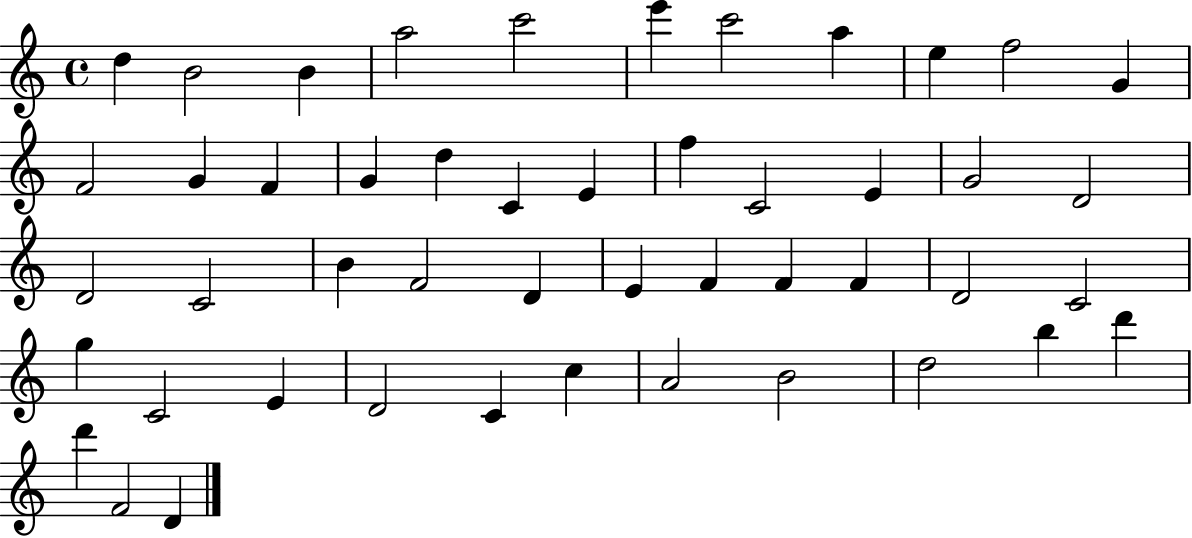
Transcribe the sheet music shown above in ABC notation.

X:1
T:
M:C
L:1/8
K:C
d2 B4 B2 | a4 c'4 | e'2 c'4 a2 | e2 f4 G2 |
F4 G2 F2 | G2 d2 C2 E2 | f2 C4 E2 | G4 D4 |
D4 C4 | B2 F4 D2 | E2 F2 F2 F2 | D4 C4 |
g2 C4 E2 | D4 C2 c2 | A4 B4 | d4 b2 d'2 |
d'2 F4 D2 |]